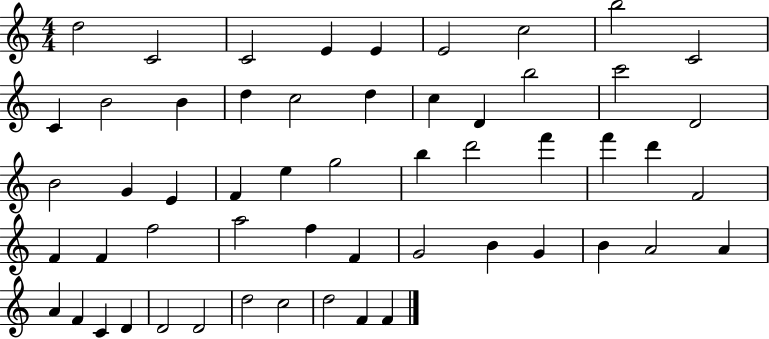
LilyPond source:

{
  \clef treble
  \numericTimeSignature
  \time 4/4
  \key c \major
  d''2 c'2 | c'2 e'4 e'4 | e'2 c''2 | b''2 c'2 | \break c'4 b'2 b'4 | d''4 c''2 d''4 | c''4 d'4 b''2 | c'''2 d'2 | \break b'2 g'4 e'4 | f'4 e''4 g''2 | b''4 d'''2 f'''4 | f'''4 d'''4 f'2 | \break f'4 f'4 f''2 | a''2 f''4 f'4 | g'2 b'4 g'4 | b'4 a'2 a'4 | \break a'4 f'4 c'4 d'4 | d'2 d'2 | d''2 c''2 | d''2 f'4 f'4 | \break \bar "|."
}